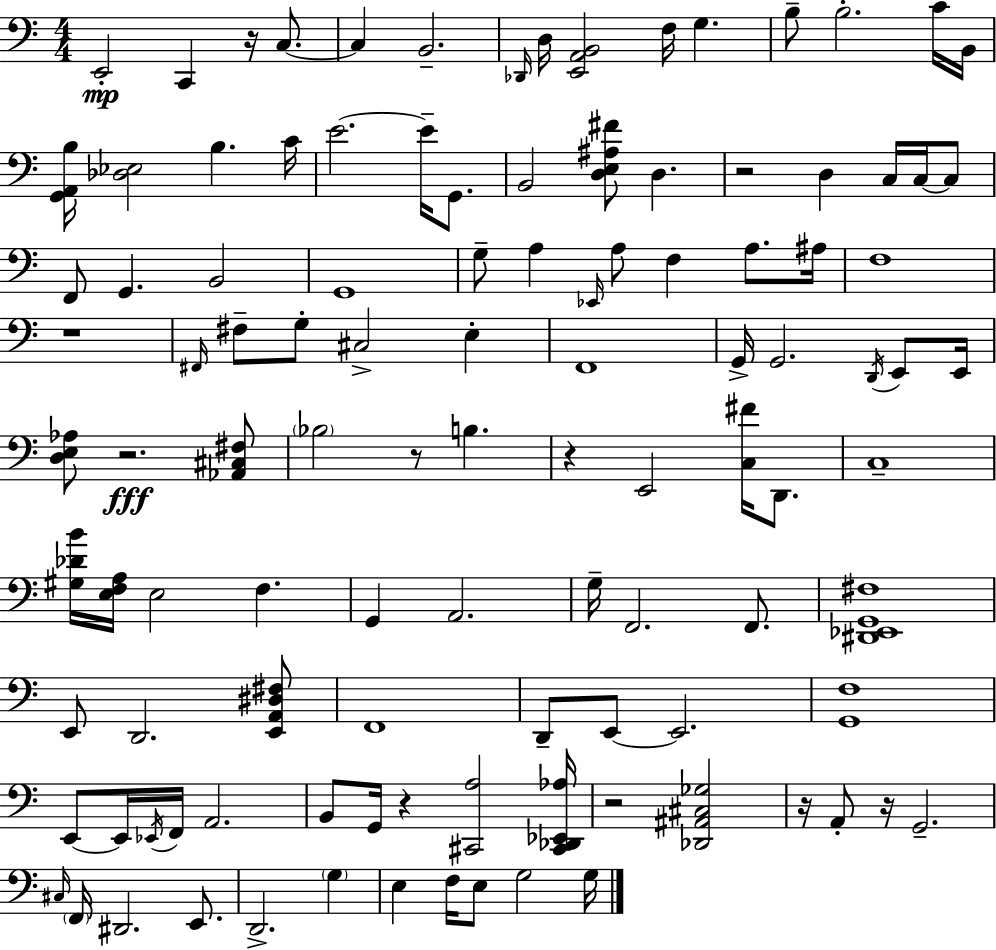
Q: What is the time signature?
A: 4/4